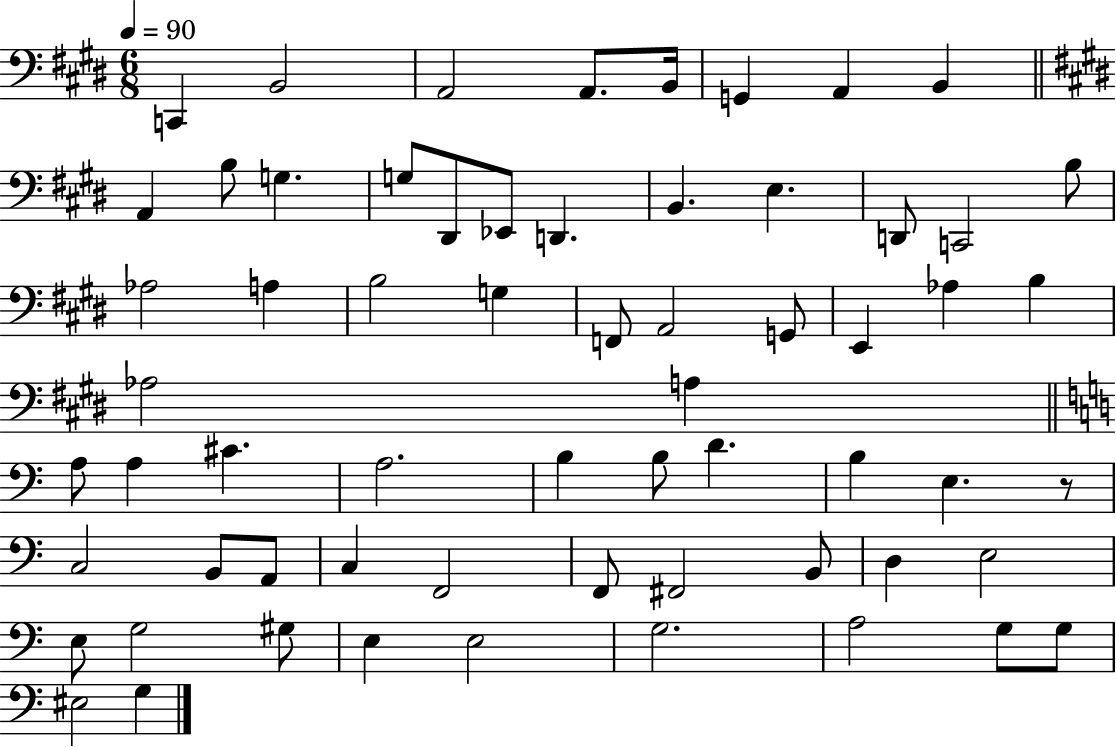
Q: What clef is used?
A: bass